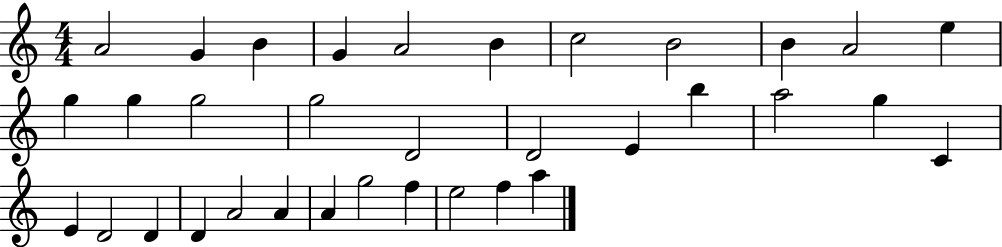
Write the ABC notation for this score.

X:1
T:
M:4/4
L:1/8
K:C
A4 G2 B2 | G2 A4 B2 | c4 B4 | B2 A4 e2 |
g2 g2 g4 | g4 D4 | D4 E2 b2 | a4 g2 C2 |
E2 D4 D2 | D2 A4 A2 | A2 g4 f2 | e4 f2 a2 |]